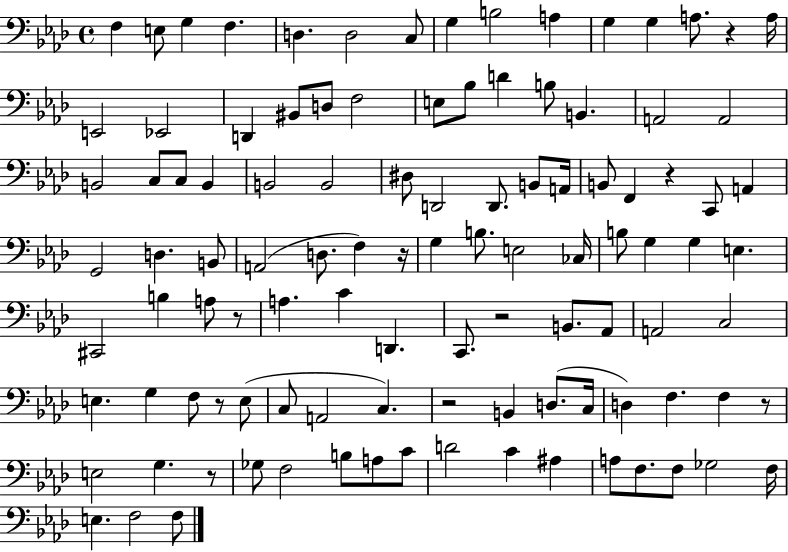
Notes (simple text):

F3/q E3/e G3/q F3/q. D3/q. D3/h C3/e G3/q B3/h A3/q G3/q G3/q A3/e. R/q A3/s E2/h Eb2/h D2/q B#2/e D3/e F3/h E3/e Bb3/e D4/q B3/e B2/q. A2/h A2/h B2/h C3/e C3/e B2/q B2/h B2/h D#3/e D2/h D2/e. B2/e A2/s B2/e F2/q R/q C2/e A2/q G2/h D3/q. B2/e A2/h D3/e. F3/q R/s G3/q B3/e. E3/h Cb3/s B3/e G3/q G3/q E3/q. C#2/h B3/q A3/e R/e A3/q. C4/q D2/q. C2/e. R/h B2/e. Ab2/e A2/h C3/h E3/q. G3/q F3/e R/e E3/e C3/e A2/h C3/q. R/h B2/q D3/e. C3/s D3/q F3/q. F3/q R/e E3/h G3/q. R/e Gb3/e F3/h B3/e A3/e C4/e D4/h C4/q A#3/q A3/e F3/e. F3/e Gb3/h F3/s E3/q. F3/h F3/e